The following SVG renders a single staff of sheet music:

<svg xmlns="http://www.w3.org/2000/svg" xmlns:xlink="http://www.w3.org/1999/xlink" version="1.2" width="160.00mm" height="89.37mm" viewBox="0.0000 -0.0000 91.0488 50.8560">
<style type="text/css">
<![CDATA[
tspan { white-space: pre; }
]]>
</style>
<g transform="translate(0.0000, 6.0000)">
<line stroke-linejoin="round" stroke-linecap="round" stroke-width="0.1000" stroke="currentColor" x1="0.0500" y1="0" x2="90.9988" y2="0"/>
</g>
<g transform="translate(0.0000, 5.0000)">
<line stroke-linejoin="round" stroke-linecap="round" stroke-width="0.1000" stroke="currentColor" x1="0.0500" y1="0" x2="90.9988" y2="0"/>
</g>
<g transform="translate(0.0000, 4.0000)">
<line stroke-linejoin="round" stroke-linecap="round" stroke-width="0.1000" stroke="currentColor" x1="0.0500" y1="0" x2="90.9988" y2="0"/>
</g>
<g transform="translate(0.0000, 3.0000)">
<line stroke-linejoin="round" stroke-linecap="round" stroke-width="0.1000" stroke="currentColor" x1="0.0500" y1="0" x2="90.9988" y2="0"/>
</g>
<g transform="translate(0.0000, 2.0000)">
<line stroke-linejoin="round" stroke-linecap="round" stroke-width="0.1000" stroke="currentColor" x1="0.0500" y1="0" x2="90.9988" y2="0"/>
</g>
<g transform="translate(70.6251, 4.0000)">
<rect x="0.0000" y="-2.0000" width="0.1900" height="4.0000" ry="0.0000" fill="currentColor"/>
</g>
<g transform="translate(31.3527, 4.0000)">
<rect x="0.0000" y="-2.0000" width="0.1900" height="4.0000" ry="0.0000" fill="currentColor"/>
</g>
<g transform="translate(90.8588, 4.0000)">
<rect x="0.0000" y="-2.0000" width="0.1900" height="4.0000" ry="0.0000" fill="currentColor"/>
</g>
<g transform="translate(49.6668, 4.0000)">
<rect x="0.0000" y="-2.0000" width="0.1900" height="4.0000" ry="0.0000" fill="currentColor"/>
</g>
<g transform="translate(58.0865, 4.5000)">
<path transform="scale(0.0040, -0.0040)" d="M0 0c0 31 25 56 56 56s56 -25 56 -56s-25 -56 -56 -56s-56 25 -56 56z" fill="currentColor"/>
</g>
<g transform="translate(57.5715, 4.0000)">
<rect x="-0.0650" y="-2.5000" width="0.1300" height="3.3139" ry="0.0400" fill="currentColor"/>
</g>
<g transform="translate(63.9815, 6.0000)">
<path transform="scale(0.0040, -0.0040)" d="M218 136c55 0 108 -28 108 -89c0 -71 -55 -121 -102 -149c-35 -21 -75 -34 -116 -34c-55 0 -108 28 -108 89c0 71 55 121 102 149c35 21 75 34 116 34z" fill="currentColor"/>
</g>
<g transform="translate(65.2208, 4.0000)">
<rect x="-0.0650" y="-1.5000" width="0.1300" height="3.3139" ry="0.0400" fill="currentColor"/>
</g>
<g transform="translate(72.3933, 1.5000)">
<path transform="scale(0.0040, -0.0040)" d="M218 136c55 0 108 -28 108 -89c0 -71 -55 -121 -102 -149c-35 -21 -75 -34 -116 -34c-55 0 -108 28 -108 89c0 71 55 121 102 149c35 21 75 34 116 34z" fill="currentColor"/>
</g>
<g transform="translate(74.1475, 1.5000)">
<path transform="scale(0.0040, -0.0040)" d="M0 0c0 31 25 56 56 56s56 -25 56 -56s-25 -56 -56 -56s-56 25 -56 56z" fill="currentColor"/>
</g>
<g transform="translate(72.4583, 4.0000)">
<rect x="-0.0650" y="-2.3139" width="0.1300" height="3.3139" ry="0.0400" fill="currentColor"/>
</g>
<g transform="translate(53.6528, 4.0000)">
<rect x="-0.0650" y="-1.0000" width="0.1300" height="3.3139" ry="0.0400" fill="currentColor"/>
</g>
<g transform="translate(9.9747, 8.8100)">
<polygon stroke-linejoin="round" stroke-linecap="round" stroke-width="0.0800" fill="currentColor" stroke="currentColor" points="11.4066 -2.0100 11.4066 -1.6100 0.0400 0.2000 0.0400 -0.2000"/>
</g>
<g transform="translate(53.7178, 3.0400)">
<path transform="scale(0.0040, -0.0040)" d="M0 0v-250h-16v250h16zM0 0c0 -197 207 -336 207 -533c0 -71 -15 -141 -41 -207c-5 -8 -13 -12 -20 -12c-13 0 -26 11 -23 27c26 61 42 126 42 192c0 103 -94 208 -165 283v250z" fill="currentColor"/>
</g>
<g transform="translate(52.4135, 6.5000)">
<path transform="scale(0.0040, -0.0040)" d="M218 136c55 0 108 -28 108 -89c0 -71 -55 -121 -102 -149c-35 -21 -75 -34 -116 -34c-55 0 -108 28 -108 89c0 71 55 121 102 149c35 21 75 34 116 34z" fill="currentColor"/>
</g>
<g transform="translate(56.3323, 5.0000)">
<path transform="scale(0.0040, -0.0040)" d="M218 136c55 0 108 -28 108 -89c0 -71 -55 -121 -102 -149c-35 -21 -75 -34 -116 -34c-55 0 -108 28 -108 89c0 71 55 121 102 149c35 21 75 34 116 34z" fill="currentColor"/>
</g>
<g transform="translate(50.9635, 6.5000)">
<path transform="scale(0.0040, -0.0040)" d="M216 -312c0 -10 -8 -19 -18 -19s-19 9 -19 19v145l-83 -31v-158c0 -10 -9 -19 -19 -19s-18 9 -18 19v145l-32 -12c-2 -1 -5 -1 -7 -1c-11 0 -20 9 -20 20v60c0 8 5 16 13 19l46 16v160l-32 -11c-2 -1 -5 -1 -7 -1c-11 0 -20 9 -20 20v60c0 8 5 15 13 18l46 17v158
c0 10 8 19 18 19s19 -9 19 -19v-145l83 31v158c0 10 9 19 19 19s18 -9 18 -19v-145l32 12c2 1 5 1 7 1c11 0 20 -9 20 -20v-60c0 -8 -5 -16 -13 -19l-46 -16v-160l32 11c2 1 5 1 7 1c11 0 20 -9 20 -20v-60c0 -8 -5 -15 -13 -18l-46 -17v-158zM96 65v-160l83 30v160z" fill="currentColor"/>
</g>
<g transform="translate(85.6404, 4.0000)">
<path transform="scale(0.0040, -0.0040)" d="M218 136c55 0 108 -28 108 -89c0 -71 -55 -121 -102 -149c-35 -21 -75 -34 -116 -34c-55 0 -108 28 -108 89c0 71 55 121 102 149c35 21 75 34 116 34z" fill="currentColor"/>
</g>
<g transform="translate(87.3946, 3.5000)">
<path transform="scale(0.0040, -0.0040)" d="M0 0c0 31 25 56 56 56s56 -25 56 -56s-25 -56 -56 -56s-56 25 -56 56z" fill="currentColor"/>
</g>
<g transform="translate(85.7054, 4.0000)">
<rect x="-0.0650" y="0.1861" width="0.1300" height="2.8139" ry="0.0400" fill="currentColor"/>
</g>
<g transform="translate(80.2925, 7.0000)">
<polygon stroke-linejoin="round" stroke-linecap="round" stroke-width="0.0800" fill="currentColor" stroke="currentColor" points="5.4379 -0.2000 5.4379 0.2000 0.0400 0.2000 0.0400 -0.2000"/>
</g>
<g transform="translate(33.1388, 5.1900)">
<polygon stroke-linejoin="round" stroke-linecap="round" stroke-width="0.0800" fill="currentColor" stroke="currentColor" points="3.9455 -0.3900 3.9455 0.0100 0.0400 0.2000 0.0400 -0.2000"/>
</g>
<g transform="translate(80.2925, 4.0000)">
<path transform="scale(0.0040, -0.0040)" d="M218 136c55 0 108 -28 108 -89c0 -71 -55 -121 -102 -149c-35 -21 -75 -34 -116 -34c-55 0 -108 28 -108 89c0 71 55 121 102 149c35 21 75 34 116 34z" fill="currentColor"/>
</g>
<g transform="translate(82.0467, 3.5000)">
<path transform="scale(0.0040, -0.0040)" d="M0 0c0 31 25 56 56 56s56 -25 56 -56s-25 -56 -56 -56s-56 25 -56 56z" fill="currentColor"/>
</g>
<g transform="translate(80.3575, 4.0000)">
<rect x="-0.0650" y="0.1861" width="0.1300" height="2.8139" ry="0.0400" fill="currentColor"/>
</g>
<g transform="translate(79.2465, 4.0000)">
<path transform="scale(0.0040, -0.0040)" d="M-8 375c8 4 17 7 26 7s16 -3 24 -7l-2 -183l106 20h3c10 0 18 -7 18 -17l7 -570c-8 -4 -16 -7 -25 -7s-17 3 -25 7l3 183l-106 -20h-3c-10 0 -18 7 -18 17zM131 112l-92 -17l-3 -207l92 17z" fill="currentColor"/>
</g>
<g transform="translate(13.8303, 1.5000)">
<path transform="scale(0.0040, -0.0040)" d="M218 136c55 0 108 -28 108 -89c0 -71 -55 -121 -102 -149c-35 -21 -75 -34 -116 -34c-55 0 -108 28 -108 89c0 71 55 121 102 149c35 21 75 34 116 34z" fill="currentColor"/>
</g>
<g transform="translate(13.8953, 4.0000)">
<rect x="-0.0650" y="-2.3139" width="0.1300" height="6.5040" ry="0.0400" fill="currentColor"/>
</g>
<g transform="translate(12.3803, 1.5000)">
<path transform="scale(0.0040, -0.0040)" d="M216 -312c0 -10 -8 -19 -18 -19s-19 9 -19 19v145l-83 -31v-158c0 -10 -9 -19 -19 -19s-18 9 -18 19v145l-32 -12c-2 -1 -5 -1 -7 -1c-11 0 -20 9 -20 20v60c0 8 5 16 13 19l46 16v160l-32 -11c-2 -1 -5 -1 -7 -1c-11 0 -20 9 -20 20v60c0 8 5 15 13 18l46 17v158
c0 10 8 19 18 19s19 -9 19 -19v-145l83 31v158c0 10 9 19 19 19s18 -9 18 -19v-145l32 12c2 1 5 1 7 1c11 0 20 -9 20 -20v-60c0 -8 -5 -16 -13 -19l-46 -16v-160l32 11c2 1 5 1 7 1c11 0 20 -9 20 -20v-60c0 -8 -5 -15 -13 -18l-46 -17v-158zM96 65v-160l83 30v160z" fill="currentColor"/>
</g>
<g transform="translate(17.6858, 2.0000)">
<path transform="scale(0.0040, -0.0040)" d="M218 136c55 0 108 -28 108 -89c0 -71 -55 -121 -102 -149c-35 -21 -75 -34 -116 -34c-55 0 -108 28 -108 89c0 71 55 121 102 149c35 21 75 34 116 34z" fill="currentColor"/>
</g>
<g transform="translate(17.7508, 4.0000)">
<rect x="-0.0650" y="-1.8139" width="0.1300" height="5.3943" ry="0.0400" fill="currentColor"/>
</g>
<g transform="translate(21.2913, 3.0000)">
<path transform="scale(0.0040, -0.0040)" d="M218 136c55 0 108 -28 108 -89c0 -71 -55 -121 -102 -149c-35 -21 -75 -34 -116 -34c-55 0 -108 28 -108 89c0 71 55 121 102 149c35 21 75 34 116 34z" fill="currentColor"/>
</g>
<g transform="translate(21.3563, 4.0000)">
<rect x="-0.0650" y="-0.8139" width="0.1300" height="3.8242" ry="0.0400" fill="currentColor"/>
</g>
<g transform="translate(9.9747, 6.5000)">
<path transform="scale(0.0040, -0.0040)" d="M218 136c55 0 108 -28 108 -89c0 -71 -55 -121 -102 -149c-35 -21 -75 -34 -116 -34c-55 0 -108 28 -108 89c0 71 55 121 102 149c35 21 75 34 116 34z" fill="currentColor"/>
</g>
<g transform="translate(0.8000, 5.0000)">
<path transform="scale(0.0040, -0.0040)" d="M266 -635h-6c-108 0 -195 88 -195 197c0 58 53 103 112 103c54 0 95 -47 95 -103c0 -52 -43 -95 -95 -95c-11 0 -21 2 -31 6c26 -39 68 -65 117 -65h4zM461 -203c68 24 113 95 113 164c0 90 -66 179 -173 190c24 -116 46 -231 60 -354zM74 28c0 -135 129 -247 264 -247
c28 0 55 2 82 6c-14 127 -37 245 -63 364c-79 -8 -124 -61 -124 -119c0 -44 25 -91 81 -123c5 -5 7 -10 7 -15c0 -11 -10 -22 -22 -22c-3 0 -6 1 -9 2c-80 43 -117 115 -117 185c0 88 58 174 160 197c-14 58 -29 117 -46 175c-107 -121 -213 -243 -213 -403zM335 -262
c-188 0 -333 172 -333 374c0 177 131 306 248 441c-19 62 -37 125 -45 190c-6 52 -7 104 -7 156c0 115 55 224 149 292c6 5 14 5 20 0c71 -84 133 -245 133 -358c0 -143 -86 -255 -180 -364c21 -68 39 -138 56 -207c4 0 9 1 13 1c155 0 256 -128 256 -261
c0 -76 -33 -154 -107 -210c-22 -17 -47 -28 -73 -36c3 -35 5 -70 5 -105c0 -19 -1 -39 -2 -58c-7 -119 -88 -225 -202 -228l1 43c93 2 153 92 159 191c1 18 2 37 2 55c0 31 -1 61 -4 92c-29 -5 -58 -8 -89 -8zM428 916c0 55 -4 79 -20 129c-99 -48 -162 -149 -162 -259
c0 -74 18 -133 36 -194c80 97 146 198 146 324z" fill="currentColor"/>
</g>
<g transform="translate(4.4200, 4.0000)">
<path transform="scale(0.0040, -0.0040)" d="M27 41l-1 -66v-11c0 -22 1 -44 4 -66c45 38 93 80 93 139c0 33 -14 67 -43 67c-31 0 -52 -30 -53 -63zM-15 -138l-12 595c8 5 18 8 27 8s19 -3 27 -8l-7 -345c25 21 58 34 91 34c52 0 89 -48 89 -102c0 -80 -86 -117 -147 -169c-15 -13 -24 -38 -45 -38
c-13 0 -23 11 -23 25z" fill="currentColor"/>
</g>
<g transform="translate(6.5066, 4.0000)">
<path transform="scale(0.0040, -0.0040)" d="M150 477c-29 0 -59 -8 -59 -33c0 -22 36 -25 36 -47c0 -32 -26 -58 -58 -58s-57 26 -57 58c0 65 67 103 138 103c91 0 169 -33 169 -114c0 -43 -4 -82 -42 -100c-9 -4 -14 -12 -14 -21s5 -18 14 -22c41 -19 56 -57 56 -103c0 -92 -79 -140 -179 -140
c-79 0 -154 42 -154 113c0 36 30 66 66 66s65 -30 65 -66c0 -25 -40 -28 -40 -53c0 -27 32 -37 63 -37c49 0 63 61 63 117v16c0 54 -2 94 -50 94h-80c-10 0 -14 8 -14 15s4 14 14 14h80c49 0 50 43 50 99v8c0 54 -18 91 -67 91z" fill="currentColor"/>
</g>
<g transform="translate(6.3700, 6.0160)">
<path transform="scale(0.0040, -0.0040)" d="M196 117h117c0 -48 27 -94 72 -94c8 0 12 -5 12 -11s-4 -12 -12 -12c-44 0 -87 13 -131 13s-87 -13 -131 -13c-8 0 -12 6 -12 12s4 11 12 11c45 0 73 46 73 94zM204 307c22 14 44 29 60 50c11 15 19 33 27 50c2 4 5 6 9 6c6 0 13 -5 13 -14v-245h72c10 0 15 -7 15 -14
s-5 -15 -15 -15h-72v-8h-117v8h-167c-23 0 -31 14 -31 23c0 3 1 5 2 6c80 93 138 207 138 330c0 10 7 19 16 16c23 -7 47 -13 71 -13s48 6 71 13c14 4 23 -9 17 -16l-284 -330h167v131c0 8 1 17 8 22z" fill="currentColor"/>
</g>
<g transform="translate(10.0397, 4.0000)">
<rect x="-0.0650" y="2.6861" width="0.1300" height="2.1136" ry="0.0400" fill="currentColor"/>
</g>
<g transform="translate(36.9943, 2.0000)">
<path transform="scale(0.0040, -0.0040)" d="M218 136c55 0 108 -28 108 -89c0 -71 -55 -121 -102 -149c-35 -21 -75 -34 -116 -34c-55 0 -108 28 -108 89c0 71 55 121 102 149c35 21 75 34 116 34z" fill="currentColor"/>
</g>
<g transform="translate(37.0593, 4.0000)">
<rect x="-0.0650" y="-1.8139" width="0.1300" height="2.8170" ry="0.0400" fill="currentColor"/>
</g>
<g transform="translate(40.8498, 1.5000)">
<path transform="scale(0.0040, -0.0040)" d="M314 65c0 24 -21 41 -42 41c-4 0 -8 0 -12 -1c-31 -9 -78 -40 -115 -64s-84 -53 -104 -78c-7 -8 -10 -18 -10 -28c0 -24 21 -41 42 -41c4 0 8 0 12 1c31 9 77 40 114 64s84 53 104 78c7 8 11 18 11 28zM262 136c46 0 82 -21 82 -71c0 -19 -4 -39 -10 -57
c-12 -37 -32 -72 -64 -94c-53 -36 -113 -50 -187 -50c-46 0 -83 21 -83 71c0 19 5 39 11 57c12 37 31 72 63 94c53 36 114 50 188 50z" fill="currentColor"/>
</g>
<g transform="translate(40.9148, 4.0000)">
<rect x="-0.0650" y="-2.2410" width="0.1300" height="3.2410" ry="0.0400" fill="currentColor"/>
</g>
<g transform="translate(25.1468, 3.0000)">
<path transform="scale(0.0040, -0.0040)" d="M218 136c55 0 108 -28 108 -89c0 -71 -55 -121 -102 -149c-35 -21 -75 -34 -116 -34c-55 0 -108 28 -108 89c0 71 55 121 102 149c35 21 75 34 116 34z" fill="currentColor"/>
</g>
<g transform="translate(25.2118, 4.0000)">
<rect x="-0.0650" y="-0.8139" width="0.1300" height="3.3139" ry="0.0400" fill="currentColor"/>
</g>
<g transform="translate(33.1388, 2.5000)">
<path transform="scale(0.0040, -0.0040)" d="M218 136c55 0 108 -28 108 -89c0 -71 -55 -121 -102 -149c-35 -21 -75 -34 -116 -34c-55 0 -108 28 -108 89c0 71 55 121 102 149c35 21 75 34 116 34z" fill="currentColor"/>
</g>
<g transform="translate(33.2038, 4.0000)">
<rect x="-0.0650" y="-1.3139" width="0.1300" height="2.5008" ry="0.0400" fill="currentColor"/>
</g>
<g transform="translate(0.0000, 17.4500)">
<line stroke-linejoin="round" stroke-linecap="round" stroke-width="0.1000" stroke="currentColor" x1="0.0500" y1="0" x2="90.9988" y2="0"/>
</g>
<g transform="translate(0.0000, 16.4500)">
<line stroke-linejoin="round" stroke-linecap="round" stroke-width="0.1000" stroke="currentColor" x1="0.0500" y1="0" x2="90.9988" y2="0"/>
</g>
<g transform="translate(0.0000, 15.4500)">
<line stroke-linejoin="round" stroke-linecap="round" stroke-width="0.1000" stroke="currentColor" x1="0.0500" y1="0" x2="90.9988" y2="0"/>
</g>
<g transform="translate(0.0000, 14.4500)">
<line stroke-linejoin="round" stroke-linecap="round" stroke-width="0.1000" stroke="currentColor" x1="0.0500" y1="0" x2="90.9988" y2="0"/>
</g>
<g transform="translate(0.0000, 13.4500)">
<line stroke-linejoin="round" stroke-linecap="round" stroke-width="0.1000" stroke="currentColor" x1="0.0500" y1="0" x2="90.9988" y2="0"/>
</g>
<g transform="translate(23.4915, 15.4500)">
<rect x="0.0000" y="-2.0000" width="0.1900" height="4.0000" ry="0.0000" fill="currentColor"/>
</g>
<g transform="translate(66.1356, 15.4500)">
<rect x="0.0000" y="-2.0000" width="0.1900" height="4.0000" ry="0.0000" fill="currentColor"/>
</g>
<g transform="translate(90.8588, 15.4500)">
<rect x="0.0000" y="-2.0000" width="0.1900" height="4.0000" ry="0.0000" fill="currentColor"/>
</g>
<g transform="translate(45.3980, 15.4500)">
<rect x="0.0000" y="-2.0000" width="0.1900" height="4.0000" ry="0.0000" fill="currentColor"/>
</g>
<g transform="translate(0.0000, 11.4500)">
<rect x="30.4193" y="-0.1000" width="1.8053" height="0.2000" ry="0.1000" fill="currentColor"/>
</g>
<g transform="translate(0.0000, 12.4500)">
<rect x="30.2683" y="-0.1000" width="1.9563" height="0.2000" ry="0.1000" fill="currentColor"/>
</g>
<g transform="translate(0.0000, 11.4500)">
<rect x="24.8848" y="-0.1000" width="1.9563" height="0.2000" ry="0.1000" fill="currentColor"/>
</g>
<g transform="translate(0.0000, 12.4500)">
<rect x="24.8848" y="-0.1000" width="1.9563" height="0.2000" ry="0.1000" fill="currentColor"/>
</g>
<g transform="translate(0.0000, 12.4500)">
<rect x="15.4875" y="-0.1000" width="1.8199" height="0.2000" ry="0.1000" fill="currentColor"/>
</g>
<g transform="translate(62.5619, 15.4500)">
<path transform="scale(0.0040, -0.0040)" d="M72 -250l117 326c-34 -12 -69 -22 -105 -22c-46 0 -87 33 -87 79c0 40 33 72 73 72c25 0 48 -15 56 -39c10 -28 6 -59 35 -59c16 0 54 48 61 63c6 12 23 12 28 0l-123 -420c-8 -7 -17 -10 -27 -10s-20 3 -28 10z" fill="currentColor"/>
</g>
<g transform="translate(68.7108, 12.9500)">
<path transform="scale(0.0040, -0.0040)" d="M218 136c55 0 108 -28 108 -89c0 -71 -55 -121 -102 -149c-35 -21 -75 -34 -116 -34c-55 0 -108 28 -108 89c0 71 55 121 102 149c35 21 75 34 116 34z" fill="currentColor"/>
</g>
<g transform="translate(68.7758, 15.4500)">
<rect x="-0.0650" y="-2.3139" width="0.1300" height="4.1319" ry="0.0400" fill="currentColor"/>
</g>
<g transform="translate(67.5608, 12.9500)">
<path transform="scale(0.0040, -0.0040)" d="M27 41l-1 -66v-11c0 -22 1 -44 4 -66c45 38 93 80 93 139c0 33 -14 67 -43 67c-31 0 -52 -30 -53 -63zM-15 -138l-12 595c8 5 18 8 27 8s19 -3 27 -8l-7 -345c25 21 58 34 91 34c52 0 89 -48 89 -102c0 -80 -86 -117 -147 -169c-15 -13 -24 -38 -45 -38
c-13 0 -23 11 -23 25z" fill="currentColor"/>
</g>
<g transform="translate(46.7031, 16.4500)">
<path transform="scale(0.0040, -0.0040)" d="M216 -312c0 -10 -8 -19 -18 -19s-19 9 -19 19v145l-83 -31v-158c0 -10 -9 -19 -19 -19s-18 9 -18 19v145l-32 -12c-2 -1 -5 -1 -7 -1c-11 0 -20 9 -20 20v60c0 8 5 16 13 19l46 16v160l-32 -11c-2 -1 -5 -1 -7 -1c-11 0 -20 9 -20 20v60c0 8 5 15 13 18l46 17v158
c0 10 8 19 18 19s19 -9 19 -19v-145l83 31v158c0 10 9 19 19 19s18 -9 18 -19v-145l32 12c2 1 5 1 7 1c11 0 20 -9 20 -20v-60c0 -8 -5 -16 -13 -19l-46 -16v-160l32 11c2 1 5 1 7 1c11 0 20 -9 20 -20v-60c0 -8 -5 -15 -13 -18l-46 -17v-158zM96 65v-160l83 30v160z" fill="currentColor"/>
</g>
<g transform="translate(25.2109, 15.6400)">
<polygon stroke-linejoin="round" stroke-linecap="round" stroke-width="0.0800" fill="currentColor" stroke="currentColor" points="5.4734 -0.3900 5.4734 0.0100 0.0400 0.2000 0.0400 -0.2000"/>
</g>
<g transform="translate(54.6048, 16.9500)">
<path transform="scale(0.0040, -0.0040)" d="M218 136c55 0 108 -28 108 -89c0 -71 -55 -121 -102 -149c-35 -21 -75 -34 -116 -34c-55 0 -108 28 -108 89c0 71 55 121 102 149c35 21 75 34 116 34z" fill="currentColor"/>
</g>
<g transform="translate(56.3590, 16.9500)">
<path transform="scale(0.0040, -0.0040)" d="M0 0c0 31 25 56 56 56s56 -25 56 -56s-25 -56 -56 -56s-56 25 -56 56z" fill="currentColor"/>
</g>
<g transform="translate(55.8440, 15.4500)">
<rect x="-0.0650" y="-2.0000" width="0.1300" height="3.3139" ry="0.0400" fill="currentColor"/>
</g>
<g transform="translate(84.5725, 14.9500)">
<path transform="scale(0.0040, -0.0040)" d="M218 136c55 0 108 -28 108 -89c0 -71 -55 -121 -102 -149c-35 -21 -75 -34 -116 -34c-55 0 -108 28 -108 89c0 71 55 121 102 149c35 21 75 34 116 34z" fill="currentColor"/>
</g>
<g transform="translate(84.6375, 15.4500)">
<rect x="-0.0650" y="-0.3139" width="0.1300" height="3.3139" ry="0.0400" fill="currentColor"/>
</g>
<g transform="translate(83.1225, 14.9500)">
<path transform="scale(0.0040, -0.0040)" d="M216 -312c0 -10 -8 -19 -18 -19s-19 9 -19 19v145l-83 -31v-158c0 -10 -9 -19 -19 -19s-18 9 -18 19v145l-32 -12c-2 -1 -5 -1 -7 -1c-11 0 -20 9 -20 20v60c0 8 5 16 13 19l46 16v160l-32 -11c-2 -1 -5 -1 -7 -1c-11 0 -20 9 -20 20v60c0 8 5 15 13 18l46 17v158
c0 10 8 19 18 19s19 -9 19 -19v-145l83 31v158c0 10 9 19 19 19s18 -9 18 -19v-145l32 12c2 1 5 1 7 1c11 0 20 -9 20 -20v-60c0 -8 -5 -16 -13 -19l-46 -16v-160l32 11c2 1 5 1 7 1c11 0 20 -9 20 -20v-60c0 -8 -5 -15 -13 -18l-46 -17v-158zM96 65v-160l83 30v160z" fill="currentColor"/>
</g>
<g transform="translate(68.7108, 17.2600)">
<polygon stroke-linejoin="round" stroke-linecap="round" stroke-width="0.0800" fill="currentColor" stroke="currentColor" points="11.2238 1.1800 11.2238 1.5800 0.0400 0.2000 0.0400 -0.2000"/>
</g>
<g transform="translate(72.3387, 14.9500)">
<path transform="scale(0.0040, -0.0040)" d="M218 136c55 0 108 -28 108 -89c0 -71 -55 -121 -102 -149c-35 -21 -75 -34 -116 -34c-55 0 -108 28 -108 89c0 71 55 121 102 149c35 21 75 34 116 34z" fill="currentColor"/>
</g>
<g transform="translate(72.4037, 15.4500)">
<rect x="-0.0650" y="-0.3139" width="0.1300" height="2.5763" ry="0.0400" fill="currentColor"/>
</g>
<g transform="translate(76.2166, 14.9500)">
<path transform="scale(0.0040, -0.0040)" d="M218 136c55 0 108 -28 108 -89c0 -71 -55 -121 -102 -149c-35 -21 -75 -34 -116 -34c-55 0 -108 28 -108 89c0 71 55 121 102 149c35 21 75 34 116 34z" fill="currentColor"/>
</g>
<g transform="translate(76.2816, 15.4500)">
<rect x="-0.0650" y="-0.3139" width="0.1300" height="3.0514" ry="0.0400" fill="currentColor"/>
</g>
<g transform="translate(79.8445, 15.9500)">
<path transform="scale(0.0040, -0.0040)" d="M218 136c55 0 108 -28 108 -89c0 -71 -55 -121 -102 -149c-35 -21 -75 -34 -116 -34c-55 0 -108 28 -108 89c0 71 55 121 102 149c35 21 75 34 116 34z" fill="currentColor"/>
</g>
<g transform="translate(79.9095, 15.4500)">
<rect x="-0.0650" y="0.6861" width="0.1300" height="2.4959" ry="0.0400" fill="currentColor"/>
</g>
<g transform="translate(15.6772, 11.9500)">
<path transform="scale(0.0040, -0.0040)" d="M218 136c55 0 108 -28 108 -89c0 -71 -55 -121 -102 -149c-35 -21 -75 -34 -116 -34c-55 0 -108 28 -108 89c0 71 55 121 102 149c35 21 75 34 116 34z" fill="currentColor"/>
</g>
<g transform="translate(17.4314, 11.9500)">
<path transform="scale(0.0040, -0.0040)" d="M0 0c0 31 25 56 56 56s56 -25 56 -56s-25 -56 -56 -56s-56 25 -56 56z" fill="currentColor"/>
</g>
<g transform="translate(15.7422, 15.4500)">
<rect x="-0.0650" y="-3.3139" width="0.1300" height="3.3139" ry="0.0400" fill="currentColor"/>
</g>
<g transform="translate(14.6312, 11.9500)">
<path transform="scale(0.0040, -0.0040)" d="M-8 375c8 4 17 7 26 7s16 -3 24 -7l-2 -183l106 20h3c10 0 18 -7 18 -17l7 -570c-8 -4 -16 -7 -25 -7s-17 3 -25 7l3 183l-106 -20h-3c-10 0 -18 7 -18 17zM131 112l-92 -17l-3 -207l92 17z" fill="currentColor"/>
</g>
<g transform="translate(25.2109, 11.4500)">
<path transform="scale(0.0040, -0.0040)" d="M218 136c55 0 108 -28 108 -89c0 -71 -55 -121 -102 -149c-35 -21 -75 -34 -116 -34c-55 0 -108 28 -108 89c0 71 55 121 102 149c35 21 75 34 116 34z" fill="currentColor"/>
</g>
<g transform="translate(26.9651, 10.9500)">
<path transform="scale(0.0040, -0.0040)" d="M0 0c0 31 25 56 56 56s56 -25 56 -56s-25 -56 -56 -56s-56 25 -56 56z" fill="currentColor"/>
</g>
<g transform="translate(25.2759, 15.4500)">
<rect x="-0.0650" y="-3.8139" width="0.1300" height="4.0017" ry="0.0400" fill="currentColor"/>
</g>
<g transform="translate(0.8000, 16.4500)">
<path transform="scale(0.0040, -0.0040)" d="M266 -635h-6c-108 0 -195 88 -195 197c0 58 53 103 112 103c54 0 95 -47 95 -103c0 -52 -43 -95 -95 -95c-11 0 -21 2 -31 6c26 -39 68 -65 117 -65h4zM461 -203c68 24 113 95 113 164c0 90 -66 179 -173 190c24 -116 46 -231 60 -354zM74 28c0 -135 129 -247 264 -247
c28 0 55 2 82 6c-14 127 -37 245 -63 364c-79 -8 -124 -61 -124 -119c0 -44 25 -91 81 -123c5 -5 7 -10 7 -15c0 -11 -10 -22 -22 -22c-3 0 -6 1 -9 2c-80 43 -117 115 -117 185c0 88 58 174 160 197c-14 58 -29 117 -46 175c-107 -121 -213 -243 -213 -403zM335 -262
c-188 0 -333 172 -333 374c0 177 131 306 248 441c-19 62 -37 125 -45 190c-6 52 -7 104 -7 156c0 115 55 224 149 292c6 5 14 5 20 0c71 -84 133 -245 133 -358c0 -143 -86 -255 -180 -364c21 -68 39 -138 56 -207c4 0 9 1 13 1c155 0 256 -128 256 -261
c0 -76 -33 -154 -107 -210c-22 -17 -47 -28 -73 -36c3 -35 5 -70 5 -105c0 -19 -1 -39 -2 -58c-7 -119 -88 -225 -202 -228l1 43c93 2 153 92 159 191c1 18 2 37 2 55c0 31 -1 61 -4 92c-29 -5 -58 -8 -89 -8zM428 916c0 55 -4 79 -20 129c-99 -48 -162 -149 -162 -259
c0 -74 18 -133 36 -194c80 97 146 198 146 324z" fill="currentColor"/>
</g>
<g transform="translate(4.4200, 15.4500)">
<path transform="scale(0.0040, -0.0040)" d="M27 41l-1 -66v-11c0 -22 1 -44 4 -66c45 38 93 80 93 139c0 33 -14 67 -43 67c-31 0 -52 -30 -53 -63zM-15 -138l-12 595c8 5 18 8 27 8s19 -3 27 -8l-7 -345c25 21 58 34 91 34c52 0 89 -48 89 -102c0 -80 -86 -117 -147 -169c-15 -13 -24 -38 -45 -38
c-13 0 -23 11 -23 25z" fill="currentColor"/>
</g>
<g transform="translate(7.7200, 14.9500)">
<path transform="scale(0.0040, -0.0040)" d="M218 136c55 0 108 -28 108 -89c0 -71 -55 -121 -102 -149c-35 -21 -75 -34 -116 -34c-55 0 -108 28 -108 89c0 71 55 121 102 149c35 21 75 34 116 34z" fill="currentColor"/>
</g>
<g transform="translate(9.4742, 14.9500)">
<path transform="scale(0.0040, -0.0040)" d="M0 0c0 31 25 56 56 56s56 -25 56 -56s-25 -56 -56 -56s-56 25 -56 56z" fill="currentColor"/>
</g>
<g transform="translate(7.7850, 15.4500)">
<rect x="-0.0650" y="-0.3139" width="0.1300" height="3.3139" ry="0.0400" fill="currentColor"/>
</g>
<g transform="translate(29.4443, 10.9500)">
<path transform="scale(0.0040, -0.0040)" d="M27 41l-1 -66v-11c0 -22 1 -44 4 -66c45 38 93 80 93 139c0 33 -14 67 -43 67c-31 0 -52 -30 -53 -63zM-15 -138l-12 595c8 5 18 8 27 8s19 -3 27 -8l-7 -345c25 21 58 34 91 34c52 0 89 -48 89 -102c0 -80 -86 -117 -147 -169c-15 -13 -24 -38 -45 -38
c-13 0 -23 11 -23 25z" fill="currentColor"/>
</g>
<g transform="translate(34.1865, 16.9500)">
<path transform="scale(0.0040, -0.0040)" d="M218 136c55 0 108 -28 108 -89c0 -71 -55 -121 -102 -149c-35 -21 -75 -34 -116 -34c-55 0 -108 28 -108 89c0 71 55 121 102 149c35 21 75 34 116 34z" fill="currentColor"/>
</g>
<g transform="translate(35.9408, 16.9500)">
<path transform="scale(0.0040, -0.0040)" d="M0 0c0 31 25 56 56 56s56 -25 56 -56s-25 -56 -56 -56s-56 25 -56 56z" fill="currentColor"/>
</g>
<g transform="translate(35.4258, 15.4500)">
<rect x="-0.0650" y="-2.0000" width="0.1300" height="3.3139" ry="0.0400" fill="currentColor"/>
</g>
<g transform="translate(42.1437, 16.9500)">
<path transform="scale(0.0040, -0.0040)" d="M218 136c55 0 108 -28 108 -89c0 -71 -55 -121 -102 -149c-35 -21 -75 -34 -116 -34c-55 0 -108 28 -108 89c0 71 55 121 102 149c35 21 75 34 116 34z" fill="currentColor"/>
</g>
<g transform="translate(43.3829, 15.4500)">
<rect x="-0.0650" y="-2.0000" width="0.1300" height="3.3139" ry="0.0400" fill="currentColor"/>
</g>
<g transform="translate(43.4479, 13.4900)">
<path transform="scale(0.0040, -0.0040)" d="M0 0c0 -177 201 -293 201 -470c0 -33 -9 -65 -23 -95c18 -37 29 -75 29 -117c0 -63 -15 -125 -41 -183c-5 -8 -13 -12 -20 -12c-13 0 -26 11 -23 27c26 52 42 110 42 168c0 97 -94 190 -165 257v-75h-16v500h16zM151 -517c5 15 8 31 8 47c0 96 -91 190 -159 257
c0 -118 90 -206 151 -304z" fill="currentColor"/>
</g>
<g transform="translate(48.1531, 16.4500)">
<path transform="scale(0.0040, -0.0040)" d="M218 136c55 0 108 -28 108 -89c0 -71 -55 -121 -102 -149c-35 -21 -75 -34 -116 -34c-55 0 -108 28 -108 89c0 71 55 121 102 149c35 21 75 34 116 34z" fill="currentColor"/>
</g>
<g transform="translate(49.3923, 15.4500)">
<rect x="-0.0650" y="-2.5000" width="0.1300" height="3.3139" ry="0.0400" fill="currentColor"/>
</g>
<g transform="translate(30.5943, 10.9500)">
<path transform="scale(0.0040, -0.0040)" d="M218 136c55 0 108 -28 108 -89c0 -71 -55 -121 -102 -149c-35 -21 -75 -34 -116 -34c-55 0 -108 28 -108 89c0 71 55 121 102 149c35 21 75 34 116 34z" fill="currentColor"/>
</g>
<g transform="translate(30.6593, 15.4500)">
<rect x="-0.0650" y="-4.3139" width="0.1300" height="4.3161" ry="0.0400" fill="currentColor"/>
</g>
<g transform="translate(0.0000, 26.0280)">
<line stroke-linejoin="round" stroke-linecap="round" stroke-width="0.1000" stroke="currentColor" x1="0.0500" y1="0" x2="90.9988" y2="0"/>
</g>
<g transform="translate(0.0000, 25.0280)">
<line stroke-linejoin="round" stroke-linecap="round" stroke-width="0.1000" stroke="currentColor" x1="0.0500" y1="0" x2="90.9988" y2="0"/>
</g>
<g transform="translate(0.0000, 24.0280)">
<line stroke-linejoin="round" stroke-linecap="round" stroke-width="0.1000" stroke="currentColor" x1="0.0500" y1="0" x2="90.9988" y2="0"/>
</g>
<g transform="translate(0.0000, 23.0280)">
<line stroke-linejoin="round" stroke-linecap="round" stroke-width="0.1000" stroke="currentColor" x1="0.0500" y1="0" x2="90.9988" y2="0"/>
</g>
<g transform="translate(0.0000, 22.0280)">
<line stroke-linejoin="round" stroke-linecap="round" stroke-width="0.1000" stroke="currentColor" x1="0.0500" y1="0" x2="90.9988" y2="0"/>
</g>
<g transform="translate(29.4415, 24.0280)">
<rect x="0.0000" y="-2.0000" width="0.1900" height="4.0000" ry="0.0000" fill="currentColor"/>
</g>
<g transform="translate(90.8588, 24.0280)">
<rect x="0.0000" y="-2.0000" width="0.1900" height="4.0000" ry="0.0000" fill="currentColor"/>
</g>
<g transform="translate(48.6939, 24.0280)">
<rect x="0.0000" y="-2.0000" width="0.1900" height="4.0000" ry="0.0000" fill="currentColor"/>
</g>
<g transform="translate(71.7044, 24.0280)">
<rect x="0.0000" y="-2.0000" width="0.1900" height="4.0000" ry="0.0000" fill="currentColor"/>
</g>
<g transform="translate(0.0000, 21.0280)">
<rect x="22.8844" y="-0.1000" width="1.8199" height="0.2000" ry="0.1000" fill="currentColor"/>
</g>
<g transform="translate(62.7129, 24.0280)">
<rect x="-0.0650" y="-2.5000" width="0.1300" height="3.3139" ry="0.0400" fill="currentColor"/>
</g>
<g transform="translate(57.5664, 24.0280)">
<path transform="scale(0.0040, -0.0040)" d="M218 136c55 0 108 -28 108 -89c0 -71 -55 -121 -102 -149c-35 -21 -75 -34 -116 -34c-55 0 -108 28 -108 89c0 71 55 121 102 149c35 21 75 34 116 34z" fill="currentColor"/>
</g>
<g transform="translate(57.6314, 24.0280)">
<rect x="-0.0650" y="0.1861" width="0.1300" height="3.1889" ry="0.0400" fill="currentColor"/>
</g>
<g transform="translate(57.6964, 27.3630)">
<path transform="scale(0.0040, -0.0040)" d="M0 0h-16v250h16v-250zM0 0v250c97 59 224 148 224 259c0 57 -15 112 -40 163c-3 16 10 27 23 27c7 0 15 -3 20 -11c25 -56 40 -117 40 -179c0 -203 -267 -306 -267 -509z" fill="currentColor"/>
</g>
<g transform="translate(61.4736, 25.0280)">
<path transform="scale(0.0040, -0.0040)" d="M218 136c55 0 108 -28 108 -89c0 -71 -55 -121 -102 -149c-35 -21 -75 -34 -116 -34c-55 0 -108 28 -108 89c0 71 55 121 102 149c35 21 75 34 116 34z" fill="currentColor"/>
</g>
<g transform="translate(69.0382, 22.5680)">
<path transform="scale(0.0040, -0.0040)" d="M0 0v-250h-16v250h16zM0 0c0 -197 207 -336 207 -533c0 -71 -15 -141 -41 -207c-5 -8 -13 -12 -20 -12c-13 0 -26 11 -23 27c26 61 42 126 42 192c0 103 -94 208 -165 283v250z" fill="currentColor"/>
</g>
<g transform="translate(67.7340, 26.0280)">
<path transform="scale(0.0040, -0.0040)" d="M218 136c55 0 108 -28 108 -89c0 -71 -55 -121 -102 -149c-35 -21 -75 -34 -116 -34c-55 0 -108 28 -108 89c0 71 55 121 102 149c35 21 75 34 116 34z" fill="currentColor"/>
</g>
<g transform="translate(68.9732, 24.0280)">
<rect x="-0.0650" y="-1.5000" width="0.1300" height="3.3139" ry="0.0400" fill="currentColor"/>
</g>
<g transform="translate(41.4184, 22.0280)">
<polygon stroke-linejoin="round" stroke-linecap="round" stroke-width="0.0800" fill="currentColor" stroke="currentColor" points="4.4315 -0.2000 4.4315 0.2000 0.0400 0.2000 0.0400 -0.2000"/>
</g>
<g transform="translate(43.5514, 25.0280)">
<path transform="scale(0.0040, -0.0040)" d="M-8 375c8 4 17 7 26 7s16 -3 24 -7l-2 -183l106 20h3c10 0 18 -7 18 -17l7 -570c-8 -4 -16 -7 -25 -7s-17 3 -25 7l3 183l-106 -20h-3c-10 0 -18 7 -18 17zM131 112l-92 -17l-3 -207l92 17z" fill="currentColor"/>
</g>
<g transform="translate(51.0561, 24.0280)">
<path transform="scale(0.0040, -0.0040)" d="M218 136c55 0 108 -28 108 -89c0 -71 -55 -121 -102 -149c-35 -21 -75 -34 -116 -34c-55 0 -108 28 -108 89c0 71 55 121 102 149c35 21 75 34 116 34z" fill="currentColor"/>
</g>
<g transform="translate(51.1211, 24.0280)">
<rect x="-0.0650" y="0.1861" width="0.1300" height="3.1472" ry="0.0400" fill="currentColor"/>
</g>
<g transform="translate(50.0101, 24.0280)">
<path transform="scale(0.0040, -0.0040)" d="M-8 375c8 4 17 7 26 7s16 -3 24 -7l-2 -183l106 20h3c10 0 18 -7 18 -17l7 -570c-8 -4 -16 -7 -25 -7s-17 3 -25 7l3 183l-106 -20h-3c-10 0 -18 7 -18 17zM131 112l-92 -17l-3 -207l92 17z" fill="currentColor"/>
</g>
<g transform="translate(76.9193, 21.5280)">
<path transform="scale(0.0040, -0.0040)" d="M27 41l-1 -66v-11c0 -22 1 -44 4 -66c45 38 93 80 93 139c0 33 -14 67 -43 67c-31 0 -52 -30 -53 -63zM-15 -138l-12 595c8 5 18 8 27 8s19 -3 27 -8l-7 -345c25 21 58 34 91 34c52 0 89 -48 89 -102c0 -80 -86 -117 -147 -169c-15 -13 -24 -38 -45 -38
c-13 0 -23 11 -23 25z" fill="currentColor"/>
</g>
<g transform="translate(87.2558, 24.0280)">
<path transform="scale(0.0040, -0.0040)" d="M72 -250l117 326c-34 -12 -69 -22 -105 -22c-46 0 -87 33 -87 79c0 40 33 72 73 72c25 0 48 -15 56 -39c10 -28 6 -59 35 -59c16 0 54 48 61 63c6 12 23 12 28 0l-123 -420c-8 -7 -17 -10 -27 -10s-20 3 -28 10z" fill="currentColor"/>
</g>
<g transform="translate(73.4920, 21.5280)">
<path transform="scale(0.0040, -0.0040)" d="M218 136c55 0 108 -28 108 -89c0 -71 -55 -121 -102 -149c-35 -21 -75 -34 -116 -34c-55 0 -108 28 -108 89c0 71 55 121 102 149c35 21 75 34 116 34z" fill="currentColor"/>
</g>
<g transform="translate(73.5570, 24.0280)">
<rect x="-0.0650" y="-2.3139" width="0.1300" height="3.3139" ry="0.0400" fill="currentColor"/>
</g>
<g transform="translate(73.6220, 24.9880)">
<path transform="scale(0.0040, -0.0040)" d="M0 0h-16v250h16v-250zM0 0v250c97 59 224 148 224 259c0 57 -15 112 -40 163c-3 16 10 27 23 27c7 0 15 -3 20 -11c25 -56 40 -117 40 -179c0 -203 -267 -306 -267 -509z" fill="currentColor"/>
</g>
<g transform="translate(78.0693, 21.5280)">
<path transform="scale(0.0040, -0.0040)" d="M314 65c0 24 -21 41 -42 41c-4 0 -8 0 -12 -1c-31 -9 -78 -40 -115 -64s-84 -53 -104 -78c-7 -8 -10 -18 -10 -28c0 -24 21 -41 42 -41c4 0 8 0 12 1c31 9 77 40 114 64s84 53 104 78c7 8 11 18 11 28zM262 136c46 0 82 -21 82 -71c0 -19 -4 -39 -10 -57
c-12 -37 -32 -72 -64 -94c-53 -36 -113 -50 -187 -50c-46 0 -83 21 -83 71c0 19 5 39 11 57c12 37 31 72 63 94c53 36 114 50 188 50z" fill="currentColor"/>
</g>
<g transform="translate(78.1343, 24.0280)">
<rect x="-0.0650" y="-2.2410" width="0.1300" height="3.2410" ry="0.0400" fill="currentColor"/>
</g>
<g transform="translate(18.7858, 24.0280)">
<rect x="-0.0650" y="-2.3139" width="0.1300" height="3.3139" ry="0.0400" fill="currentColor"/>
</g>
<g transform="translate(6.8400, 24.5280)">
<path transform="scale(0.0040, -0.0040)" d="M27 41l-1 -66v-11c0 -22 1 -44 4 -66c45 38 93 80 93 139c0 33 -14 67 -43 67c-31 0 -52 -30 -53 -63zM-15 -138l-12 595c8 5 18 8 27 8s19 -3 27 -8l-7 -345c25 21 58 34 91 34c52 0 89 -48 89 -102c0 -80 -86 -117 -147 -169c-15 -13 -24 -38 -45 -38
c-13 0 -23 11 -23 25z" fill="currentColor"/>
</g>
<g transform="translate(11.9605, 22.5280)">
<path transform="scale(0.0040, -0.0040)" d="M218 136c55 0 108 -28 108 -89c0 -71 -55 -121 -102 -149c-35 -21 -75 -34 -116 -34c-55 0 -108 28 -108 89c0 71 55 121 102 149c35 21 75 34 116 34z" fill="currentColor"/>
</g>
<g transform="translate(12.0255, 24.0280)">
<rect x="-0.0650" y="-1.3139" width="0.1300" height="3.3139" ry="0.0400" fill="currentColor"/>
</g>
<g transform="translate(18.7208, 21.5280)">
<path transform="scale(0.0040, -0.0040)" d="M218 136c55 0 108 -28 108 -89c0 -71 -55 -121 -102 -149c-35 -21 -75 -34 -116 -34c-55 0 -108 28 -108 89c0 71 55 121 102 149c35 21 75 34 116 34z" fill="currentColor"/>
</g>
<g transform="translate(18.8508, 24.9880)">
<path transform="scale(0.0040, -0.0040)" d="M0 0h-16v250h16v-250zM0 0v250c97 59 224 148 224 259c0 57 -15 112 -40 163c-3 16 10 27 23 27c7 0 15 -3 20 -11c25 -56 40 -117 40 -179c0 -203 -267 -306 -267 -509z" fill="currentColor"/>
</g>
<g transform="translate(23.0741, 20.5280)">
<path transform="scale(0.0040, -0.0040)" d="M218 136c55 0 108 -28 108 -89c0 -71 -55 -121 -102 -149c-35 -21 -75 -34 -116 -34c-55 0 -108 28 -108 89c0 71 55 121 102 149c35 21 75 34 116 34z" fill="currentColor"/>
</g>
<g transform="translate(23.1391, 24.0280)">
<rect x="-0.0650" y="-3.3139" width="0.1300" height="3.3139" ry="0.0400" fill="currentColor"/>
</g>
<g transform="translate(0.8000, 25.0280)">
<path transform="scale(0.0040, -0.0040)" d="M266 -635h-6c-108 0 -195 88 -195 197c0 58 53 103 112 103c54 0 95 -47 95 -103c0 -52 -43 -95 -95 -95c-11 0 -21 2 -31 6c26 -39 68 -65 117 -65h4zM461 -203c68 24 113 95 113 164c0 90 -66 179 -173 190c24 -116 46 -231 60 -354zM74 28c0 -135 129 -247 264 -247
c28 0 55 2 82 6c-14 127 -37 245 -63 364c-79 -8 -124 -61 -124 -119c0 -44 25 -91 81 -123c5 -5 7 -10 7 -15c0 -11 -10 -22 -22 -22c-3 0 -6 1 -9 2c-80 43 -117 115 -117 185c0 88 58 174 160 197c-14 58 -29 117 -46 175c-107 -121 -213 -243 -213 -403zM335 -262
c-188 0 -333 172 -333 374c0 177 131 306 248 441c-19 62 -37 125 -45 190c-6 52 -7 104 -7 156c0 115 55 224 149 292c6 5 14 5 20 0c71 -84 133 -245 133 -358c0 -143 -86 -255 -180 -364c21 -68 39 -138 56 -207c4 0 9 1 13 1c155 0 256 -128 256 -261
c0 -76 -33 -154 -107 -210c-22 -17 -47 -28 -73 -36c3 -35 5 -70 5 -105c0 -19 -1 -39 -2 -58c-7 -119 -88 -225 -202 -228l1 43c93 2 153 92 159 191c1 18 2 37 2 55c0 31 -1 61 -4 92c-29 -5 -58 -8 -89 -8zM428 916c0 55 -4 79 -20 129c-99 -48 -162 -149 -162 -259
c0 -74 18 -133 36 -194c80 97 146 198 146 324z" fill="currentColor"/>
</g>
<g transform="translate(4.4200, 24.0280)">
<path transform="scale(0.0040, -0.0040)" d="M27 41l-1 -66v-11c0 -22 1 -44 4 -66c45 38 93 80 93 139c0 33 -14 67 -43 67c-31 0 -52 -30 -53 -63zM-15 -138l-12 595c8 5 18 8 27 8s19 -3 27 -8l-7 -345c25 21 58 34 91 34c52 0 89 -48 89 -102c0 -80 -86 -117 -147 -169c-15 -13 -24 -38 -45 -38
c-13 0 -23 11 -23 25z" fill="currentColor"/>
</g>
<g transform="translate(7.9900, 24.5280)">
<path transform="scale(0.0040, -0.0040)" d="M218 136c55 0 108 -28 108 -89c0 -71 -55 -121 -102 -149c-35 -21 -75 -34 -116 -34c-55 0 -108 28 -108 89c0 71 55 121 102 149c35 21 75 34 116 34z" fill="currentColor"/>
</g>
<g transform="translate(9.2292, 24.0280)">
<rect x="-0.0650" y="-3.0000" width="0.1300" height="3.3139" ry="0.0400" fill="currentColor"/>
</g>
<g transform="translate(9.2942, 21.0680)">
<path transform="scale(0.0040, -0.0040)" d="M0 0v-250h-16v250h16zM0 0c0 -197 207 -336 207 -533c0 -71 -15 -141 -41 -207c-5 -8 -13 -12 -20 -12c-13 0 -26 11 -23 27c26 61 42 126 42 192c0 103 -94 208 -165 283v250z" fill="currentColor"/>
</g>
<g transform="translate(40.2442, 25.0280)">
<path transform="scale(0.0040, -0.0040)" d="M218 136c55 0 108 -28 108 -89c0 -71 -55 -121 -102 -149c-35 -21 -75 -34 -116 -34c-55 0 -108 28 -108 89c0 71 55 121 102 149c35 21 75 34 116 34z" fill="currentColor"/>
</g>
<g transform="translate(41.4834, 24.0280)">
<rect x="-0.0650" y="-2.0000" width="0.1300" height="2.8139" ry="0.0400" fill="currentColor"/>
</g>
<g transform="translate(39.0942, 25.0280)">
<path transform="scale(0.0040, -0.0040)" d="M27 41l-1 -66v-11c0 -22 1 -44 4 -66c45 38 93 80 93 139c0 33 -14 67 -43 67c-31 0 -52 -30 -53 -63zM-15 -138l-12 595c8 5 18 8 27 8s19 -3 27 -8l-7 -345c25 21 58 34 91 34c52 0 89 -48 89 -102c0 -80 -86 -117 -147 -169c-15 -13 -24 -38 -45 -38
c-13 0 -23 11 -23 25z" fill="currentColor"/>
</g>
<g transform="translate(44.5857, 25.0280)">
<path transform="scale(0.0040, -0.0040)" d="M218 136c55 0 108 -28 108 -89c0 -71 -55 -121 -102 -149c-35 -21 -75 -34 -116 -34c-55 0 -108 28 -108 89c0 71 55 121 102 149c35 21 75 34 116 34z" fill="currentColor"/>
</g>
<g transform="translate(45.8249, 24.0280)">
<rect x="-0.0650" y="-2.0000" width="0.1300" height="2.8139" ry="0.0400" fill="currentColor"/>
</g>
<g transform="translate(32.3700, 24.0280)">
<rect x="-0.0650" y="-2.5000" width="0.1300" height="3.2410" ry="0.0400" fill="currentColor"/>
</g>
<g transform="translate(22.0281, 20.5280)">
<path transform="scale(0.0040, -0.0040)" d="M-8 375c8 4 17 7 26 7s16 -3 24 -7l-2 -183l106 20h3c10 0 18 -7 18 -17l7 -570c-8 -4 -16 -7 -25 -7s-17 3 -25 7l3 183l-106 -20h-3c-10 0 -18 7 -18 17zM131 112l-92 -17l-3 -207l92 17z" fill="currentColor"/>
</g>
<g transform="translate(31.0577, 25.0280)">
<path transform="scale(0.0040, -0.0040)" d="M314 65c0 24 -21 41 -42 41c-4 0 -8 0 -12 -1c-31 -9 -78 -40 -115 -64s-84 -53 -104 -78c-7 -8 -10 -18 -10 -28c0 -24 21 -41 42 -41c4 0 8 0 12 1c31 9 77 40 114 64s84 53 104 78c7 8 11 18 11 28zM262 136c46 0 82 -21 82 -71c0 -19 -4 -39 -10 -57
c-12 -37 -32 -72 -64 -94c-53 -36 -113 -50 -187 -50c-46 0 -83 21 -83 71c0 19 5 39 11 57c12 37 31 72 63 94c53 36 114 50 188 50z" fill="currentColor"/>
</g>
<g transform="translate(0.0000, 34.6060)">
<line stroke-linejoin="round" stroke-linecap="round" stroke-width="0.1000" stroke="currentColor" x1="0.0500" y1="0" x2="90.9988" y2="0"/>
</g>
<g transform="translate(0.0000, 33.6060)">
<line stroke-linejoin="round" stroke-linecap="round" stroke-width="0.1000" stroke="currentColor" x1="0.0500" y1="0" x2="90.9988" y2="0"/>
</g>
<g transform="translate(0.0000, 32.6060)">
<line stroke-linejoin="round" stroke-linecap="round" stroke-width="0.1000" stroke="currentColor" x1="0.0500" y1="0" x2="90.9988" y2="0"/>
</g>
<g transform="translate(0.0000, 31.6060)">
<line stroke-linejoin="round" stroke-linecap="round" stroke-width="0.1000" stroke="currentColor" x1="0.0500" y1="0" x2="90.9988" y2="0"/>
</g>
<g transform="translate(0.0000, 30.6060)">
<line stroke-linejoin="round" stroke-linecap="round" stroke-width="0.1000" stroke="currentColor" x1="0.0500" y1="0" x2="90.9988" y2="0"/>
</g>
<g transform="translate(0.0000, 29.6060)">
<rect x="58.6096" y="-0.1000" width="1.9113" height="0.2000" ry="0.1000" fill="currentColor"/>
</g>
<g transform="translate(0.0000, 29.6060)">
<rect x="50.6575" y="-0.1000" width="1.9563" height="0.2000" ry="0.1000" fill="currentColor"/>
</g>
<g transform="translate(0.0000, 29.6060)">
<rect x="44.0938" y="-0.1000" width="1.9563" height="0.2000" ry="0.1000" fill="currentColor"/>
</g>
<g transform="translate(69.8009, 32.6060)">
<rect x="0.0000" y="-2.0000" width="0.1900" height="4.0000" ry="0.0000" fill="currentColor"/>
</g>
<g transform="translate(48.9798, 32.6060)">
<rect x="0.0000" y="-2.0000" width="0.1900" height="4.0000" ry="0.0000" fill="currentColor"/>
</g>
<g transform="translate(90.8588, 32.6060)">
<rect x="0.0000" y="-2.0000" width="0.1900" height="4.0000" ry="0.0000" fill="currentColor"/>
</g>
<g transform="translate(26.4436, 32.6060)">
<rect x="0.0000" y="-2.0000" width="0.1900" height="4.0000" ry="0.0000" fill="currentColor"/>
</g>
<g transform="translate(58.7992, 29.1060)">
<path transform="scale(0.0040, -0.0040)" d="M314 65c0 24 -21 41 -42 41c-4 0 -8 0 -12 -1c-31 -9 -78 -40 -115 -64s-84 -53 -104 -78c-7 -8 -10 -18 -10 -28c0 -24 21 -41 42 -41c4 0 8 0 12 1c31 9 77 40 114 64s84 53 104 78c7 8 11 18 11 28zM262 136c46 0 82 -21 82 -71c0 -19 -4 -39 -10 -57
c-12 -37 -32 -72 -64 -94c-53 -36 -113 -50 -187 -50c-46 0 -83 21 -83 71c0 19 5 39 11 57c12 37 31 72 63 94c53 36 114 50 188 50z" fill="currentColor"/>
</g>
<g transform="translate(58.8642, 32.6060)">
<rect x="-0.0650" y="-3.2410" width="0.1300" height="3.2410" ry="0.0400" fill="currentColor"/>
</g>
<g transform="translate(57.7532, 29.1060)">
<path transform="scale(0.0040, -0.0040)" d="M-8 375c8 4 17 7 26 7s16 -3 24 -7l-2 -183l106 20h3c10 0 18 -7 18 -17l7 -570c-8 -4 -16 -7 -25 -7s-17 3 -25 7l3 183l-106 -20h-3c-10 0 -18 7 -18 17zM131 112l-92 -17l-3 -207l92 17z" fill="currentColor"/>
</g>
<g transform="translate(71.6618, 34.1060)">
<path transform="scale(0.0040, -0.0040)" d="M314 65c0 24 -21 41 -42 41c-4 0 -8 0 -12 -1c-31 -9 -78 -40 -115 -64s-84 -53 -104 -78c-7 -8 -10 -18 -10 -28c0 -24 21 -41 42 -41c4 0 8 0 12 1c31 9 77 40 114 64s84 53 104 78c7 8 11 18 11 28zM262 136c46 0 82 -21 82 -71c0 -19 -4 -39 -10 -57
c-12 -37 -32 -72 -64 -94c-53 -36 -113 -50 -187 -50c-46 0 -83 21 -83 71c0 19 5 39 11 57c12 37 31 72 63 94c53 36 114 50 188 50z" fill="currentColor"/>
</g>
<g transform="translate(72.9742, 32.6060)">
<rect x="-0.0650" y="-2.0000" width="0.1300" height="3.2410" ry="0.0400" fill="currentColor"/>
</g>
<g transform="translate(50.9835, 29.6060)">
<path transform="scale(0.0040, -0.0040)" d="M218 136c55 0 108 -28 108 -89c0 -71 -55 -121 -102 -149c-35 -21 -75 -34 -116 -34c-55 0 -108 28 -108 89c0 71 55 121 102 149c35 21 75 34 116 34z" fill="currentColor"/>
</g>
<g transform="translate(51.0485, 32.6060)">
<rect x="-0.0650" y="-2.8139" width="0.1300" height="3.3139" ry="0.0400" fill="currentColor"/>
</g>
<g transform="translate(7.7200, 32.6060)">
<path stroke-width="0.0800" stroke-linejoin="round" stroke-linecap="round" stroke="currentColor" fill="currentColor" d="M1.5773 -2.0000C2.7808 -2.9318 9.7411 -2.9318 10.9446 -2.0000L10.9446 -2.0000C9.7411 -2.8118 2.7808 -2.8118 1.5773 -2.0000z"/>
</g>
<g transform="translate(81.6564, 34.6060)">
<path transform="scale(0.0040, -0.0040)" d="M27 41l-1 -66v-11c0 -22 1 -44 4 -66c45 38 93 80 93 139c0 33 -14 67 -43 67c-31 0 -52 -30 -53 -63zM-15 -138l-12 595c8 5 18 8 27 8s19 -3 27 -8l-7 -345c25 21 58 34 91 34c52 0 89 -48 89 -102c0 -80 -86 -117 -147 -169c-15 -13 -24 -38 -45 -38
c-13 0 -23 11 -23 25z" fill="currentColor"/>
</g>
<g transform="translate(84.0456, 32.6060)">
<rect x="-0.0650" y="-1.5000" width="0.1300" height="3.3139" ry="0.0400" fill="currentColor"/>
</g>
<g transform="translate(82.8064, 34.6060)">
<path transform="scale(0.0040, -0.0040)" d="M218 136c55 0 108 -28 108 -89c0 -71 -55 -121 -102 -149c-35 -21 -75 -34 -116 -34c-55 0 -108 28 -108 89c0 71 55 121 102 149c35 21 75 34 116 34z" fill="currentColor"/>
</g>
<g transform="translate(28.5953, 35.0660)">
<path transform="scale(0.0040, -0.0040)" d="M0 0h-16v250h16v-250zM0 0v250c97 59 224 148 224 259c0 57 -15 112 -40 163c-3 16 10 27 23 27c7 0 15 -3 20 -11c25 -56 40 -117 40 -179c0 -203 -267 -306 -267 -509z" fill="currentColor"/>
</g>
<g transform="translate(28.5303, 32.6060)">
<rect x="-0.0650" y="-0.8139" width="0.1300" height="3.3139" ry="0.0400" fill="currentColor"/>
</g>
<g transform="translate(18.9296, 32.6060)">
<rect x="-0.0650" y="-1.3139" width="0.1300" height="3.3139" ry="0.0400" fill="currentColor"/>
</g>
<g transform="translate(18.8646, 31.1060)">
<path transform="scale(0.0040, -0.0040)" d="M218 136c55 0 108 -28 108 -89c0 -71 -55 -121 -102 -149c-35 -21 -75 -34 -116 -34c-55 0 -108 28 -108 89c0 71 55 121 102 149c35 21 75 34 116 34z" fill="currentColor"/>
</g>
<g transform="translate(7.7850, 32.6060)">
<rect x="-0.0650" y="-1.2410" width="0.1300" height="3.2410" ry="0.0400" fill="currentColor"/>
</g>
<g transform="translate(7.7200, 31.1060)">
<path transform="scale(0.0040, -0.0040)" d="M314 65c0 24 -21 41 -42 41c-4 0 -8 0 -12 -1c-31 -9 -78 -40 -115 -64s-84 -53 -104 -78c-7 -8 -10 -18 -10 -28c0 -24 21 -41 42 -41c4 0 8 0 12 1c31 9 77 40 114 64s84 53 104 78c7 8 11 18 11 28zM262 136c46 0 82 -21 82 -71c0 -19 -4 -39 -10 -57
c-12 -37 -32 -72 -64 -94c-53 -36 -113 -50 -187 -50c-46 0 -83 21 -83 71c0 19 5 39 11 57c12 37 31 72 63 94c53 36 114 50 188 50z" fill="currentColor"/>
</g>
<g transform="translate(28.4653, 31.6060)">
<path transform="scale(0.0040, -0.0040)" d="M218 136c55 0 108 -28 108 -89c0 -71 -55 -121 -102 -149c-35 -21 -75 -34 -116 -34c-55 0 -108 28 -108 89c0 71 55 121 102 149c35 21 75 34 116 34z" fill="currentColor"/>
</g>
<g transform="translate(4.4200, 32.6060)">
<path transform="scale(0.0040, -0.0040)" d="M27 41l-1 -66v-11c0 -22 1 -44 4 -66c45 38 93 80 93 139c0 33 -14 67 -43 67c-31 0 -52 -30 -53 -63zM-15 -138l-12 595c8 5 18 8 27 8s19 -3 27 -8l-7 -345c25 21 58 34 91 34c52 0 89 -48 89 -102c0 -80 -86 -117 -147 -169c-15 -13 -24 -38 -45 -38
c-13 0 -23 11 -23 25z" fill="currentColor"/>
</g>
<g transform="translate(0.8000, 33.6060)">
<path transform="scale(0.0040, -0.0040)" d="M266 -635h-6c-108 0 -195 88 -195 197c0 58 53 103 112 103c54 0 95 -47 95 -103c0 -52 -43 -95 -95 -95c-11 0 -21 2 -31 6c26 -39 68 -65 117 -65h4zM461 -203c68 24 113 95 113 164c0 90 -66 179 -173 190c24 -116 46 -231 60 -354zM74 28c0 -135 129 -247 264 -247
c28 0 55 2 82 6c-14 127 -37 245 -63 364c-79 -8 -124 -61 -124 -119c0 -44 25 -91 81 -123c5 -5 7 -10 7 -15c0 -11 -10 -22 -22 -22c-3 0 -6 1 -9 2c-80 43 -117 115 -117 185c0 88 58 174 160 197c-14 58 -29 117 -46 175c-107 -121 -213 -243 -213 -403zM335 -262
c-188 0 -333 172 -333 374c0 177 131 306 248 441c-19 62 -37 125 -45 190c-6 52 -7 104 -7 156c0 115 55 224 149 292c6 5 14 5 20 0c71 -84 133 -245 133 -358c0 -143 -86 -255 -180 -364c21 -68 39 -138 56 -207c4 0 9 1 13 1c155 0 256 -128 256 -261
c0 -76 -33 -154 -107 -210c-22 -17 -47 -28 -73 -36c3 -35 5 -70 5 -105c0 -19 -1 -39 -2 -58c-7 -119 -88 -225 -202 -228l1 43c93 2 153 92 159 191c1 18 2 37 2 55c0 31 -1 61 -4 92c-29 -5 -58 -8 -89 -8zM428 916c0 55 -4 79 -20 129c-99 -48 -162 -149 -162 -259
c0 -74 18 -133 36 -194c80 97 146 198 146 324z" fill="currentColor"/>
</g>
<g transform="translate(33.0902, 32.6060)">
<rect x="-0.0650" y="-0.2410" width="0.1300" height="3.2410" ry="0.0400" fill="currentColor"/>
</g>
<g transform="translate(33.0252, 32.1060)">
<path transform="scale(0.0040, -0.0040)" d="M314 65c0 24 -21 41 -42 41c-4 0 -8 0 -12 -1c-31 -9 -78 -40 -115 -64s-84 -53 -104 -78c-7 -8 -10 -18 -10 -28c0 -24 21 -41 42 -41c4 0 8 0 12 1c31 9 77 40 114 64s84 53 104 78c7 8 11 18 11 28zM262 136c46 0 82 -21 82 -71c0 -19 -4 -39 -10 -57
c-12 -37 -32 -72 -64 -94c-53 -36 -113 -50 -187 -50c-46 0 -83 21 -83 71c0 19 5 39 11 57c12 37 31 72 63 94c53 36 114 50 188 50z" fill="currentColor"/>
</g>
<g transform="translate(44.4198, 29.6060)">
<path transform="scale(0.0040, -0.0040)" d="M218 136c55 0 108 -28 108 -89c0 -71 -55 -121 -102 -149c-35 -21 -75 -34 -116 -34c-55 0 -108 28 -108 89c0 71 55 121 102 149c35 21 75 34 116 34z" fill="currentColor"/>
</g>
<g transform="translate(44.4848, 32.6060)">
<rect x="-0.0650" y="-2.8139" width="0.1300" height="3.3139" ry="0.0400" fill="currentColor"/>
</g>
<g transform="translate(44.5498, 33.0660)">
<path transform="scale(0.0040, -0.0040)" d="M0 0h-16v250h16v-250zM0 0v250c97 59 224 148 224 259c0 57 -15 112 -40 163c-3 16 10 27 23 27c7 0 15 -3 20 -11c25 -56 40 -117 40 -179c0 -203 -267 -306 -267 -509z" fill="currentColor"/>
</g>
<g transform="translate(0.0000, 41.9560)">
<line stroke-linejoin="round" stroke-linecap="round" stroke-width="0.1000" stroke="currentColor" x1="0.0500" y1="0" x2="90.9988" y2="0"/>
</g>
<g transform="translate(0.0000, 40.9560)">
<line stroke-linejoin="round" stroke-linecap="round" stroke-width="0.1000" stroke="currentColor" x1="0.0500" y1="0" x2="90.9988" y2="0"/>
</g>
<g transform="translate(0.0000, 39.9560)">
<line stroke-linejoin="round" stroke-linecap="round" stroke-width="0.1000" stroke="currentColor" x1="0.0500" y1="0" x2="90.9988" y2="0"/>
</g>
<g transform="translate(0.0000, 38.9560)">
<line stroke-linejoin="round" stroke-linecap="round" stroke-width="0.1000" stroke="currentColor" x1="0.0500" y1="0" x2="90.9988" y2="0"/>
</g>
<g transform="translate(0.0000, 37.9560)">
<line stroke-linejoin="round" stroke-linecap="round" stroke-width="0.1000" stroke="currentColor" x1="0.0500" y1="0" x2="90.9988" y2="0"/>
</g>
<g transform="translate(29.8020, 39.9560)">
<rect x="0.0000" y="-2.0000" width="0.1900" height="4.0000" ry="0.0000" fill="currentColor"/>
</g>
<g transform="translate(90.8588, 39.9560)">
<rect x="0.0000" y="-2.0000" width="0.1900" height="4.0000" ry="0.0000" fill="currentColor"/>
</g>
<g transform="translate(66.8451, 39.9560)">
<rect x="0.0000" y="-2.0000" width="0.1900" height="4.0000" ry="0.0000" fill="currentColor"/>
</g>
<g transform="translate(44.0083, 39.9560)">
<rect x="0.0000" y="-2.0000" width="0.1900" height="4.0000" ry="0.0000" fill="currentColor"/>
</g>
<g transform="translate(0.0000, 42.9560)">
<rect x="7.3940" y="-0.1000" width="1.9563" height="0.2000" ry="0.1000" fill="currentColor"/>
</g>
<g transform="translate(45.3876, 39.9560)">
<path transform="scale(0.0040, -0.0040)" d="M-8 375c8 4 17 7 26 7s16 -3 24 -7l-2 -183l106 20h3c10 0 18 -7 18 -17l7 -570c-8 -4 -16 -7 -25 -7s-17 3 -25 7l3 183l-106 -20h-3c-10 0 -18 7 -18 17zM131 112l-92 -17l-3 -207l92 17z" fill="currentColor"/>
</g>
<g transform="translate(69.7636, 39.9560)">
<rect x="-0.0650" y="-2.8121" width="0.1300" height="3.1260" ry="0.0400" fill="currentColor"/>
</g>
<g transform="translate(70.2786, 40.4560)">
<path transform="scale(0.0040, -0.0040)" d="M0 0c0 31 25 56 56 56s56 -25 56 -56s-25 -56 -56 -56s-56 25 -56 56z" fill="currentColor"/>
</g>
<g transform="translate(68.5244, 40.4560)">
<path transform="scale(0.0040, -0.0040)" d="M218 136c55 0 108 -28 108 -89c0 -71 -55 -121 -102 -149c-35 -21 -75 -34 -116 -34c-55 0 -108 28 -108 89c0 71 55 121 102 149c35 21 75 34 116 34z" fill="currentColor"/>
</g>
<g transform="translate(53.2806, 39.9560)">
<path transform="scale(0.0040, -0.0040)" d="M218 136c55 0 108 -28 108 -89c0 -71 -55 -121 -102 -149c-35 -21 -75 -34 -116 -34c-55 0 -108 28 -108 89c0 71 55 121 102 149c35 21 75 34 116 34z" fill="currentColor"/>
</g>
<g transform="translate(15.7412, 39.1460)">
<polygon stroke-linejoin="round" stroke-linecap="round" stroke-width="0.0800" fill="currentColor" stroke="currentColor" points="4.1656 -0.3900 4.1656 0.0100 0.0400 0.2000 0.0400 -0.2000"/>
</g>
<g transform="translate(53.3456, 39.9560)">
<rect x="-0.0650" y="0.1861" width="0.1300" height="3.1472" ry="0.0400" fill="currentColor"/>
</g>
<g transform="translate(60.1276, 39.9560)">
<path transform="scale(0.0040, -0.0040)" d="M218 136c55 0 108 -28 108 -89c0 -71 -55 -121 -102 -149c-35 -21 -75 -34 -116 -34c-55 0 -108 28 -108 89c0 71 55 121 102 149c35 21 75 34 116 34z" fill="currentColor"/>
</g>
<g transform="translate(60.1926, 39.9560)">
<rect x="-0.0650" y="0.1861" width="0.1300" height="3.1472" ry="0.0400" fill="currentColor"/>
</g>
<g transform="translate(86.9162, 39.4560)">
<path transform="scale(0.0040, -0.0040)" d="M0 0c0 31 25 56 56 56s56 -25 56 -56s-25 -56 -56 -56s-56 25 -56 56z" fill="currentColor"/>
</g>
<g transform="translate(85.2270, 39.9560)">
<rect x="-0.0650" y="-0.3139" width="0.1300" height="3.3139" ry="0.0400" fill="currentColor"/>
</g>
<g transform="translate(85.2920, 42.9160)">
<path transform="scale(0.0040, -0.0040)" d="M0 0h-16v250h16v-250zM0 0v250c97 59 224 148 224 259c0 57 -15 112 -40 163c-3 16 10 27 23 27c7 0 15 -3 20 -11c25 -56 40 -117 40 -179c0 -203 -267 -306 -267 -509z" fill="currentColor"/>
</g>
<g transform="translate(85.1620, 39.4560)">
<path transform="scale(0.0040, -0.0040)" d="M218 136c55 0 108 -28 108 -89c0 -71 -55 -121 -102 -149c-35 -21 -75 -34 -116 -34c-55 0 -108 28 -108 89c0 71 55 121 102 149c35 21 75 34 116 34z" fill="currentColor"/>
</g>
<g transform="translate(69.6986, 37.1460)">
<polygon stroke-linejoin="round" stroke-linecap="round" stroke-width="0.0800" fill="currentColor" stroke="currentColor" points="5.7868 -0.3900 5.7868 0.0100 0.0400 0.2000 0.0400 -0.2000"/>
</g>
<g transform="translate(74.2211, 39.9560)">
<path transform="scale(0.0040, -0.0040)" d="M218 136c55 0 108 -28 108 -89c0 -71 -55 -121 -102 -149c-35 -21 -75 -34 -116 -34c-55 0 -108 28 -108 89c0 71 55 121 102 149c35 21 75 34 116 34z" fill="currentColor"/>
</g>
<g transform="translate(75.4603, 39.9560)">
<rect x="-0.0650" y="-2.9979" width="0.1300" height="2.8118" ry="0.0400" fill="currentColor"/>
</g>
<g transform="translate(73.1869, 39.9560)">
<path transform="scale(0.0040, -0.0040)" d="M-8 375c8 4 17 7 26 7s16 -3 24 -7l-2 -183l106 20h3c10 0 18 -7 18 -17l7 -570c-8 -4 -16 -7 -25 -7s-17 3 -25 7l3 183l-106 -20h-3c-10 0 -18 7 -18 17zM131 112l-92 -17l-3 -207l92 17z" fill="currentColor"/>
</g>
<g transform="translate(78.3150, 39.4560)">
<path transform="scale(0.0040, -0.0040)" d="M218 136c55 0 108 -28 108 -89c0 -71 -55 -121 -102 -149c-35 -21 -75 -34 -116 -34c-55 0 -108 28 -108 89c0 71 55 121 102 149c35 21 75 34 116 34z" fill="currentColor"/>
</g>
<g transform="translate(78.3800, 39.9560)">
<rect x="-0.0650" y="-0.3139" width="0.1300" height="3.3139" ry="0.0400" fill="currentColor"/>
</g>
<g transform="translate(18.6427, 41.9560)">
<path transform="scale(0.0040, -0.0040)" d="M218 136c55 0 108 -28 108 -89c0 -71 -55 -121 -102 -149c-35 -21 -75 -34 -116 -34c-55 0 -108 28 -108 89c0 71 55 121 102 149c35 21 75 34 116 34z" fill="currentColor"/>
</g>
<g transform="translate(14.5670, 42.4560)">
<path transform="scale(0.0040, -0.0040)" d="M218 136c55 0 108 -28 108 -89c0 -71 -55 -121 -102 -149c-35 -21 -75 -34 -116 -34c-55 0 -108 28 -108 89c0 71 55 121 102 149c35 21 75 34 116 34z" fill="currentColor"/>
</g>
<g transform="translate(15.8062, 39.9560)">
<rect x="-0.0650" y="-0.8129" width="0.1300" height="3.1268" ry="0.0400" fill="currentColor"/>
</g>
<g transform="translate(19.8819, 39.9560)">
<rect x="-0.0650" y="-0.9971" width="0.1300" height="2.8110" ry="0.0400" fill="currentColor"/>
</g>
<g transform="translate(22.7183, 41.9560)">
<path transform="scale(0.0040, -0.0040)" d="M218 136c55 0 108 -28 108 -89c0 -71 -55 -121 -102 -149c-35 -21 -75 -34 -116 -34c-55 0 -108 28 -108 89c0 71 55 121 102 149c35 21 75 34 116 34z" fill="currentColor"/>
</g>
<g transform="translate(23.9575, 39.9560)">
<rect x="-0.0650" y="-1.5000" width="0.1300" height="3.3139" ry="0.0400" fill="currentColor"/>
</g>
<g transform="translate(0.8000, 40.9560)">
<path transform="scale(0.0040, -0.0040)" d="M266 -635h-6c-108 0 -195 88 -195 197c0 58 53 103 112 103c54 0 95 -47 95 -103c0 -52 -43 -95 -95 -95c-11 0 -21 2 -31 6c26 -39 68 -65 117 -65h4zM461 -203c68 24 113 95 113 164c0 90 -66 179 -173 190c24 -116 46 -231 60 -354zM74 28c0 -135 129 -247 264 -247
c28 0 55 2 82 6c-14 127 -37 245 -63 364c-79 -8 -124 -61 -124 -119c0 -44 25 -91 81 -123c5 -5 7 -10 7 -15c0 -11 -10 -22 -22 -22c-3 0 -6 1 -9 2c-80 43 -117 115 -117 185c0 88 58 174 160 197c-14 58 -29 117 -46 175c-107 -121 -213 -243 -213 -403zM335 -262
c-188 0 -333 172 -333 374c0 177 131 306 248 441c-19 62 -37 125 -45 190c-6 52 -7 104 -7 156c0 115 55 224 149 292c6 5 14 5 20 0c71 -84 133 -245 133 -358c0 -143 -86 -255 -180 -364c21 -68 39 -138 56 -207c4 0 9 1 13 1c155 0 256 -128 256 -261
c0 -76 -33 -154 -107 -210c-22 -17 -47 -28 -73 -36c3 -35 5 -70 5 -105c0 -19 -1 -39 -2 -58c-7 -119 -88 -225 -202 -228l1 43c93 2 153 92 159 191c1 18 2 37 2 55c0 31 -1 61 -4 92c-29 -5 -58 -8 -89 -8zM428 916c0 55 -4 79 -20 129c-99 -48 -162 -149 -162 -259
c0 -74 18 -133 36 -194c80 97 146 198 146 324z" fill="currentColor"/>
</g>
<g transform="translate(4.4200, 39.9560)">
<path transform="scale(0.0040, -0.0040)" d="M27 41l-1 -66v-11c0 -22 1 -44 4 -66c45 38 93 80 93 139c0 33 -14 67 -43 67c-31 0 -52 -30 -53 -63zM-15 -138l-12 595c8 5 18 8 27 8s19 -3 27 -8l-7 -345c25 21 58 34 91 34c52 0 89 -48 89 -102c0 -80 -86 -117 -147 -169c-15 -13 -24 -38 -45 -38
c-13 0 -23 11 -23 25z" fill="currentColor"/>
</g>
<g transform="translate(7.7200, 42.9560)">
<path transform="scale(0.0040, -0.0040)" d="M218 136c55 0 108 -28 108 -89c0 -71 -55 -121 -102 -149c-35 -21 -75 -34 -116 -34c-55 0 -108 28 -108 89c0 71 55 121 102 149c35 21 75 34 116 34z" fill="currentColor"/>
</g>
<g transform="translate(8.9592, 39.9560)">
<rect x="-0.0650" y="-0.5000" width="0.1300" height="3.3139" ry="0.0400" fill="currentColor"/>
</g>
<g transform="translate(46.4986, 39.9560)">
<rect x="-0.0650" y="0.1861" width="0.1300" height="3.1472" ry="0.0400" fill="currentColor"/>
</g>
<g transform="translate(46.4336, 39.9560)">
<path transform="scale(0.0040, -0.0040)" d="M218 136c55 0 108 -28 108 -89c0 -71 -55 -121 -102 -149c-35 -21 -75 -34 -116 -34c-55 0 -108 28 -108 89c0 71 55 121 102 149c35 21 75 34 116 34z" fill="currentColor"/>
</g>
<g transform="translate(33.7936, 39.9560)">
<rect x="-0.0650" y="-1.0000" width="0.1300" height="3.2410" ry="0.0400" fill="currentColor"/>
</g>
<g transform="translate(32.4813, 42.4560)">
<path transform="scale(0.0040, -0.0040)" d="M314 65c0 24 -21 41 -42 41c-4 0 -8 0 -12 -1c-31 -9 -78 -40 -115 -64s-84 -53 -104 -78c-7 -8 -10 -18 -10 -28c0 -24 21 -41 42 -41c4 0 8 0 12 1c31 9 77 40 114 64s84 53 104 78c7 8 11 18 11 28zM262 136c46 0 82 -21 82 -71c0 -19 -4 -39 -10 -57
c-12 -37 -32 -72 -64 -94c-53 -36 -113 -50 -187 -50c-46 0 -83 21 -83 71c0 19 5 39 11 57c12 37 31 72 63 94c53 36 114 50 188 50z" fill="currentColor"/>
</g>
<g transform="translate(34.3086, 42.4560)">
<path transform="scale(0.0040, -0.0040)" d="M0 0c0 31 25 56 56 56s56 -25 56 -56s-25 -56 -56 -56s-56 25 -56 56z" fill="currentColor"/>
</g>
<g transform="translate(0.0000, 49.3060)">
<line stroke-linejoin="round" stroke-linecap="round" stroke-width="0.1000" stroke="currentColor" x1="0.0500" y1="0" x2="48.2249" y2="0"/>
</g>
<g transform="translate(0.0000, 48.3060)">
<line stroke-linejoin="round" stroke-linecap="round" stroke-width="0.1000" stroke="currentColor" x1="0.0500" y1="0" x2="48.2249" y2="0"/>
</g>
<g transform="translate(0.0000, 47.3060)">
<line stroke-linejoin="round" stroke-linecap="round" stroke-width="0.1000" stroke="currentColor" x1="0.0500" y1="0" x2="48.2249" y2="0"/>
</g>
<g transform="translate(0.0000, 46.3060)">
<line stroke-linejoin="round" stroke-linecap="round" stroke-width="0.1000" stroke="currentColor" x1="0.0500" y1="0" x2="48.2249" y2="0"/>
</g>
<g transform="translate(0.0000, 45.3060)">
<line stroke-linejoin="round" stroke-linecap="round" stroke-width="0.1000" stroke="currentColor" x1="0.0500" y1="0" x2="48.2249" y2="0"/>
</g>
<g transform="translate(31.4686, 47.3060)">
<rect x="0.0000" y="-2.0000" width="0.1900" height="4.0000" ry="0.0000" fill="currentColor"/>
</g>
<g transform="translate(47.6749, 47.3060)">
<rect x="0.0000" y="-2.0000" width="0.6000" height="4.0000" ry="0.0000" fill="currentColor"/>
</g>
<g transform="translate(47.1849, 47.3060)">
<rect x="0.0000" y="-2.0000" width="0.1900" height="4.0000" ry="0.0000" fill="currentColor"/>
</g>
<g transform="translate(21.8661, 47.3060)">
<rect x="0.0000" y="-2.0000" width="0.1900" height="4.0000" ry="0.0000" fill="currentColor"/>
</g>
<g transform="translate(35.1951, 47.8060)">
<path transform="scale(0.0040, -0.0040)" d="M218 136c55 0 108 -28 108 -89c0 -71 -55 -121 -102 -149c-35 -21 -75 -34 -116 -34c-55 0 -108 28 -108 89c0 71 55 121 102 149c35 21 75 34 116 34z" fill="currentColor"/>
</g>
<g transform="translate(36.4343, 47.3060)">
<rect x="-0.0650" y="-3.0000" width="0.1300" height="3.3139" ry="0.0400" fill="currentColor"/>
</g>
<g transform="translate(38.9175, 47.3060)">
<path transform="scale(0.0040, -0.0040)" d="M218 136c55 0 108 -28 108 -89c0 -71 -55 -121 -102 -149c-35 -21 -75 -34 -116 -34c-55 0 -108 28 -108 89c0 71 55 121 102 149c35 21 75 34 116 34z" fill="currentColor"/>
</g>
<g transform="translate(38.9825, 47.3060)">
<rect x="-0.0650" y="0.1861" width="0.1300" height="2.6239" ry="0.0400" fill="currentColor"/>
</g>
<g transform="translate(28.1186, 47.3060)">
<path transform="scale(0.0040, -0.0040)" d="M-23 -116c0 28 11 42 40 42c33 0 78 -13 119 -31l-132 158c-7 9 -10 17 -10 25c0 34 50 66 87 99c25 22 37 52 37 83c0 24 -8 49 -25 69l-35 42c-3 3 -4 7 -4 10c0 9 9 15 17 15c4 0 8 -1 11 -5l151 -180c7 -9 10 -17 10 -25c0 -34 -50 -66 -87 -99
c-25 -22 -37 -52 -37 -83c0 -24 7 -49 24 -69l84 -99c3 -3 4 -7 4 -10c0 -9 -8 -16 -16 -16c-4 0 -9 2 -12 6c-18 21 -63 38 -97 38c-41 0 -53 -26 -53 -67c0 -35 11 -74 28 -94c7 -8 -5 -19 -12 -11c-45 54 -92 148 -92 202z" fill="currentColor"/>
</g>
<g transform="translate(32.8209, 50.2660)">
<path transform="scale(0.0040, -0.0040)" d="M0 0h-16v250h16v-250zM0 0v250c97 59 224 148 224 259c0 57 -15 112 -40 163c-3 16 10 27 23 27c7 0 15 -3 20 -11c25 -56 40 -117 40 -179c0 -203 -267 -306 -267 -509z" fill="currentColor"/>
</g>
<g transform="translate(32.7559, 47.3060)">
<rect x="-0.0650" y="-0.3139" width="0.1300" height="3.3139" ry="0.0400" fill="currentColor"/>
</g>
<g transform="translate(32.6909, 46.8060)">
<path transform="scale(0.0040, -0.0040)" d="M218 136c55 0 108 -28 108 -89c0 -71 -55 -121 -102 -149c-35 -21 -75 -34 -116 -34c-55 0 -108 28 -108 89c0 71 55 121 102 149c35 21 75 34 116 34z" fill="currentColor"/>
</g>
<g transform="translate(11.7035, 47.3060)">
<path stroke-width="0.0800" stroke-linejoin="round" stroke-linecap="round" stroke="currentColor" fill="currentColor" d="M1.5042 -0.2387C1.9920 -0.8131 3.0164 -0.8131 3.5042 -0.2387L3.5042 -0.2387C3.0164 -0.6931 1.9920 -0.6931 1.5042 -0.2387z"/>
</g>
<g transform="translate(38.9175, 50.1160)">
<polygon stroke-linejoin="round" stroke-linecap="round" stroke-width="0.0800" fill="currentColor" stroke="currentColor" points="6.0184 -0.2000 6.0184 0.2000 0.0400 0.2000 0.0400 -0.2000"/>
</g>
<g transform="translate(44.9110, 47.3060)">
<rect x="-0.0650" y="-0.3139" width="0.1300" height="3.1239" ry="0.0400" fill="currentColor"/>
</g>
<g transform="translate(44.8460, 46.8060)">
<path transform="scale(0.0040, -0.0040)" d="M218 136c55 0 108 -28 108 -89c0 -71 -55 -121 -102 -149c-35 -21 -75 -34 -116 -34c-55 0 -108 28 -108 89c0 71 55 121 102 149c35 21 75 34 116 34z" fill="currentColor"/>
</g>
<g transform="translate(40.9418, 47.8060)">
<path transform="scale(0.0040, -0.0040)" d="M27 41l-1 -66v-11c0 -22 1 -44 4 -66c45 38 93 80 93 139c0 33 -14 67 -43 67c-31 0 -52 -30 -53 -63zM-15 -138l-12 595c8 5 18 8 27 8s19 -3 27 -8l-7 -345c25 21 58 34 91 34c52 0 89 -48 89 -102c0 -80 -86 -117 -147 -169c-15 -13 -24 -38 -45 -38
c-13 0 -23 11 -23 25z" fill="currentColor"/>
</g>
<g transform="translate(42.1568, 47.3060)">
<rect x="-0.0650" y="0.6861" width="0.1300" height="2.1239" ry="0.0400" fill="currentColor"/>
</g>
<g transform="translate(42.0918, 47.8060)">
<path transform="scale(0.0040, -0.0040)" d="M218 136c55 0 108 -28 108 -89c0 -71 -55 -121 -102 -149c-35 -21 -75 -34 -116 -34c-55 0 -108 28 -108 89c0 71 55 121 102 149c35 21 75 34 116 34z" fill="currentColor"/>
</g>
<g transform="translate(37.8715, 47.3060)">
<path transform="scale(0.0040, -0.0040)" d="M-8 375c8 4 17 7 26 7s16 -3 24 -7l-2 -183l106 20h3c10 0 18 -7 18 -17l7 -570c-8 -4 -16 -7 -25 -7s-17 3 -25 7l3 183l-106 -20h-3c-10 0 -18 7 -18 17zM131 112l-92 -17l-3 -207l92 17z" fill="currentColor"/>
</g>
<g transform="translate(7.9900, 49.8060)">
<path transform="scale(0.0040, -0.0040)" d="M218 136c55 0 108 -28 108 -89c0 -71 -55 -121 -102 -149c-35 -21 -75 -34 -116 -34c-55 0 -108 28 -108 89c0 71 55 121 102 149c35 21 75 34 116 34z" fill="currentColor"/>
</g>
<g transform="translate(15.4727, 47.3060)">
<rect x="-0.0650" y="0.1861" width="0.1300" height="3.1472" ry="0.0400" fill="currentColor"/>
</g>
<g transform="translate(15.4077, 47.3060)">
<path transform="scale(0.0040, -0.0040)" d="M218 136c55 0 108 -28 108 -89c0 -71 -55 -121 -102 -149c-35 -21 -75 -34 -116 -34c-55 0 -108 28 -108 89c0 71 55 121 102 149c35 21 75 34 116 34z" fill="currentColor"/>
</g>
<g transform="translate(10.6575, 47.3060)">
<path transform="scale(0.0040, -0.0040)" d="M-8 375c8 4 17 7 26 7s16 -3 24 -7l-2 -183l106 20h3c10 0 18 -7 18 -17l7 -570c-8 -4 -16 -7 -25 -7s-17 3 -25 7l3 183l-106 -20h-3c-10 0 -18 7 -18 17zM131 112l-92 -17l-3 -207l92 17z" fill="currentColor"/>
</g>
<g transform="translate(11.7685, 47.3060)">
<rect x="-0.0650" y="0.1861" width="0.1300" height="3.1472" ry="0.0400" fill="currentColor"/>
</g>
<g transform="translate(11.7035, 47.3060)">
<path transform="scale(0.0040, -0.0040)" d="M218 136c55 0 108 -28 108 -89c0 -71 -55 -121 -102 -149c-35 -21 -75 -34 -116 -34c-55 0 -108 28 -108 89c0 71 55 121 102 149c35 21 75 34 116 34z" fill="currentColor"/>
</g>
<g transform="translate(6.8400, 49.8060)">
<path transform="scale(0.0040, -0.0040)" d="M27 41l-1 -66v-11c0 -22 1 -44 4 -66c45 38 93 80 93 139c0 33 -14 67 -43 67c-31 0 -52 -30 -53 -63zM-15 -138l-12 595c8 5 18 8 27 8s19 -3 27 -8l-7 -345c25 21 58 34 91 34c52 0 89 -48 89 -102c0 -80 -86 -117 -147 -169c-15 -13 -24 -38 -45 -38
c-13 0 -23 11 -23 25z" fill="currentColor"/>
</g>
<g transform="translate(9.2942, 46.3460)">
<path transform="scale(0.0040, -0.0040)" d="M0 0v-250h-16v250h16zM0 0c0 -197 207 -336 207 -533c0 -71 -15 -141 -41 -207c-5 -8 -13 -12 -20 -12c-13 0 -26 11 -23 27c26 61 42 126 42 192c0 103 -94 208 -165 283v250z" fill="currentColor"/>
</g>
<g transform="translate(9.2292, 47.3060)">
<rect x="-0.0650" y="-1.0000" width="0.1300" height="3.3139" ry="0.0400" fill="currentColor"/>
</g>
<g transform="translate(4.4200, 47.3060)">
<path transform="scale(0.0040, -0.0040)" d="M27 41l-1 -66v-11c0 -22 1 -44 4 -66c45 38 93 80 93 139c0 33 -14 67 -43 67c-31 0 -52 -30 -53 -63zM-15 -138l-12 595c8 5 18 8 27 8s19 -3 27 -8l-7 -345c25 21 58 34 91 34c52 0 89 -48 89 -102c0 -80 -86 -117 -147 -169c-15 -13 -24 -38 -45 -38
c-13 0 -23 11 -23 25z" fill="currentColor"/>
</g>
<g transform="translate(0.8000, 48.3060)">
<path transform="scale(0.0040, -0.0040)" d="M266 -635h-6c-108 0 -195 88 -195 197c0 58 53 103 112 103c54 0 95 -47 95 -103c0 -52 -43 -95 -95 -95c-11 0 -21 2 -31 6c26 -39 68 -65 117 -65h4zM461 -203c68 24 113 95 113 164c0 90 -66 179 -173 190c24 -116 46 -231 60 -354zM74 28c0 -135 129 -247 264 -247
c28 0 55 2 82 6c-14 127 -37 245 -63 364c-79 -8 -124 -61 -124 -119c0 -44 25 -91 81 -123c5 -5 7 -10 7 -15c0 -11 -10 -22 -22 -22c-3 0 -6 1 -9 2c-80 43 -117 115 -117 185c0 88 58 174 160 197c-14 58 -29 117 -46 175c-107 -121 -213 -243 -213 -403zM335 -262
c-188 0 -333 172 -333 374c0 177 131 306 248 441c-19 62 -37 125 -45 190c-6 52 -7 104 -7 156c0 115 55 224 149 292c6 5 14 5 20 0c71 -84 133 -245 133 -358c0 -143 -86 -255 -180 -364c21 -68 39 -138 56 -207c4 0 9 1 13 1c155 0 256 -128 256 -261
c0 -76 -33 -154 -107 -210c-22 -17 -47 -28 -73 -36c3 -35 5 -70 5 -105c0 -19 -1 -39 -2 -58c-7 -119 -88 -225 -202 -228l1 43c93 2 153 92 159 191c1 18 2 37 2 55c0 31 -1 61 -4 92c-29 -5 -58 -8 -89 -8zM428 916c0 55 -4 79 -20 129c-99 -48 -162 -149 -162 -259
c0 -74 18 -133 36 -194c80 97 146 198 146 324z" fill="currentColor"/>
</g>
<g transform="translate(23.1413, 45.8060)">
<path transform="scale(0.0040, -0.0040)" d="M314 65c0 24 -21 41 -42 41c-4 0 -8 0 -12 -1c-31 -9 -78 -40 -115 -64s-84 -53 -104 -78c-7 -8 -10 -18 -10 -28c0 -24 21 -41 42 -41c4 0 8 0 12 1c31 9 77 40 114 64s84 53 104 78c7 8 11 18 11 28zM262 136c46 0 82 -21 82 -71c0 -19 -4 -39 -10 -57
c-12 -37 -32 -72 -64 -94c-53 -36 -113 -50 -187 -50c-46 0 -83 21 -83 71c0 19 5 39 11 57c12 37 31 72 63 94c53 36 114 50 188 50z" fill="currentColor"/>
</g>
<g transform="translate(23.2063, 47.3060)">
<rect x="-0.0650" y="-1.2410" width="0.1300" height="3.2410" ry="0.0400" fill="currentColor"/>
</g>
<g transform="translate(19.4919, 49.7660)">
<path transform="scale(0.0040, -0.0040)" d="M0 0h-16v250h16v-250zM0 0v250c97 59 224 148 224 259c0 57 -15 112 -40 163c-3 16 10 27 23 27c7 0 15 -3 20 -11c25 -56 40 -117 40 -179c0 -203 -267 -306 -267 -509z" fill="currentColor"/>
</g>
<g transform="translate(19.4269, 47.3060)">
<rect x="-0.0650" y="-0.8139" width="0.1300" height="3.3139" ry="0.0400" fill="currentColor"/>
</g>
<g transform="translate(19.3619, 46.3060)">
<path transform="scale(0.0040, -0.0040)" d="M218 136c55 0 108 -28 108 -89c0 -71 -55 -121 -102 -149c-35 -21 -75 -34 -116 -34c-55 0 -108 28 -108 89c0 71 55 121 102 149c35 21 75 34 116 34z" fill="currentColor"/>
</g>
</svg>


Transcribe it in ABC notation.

X:1
T:
M:3/4
L:1/8
K:F
D ^g f d d2 | e f g4 | ^D G3 E2 | g3 =B3/2 =B3/2 |
c3 =b3 | c'3/2 _d' F3 F/2 | ^G2 F3 z | _g c c A ^c2 |
_A e2 g =b2 | G4 _G =G | =B2 =B G2 E | g _g4 z |
e4- e2 | d c4 a | a2 =b4 | F4 _E2 |
C2 D E E2 | D6 | =B2 =B2 =B2 | A3/2 =B c2 c3/2 |
_D =B2- =B2 =d | e4 z2 | c A2 =B _A c |]